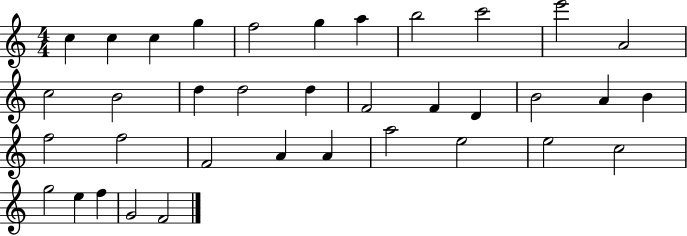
X:1
T:
M:4/4
L:1/8
K:C
c2 c2 c2 g2 | f4 g2 a2 | b4 c'4 | e'4 A4 |
c4 B4 | d2 d4 d2 | F4 F2 D2 | B4 A2 B2 |
f4 f4 | F4 A2 A2 | a4 e4 | e4 c4 |
g4 e2 f2 | G4 F4 |]